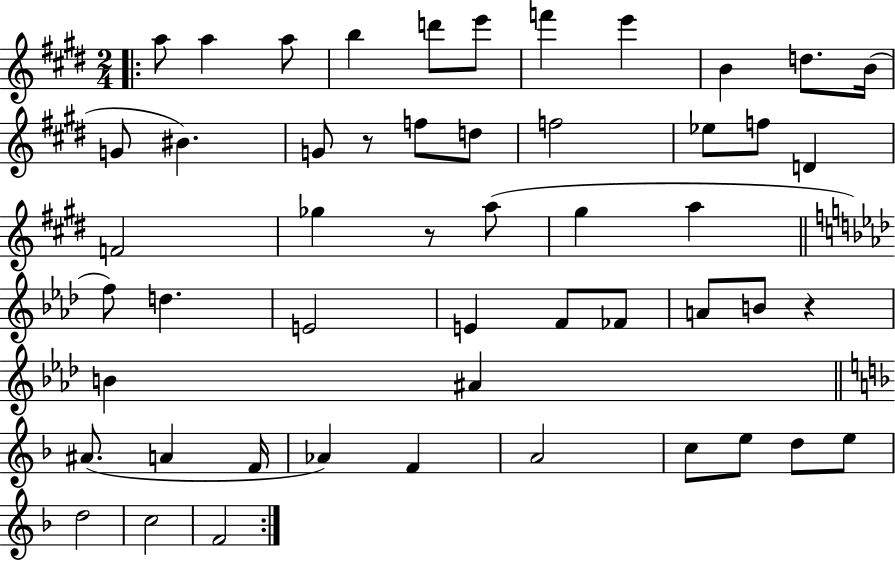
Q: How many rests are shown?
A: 3